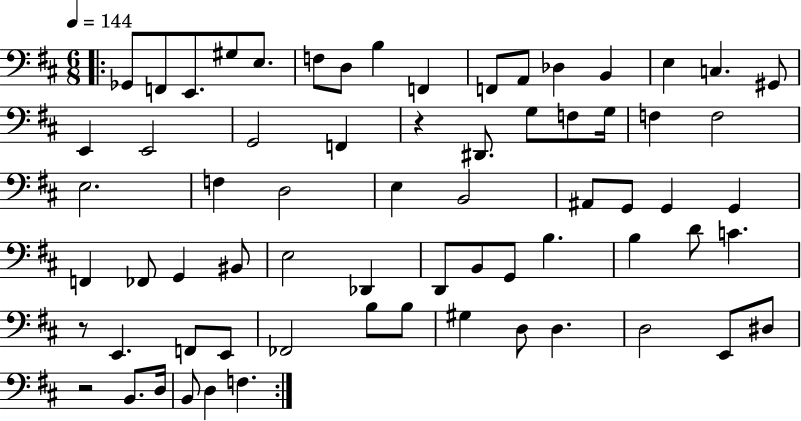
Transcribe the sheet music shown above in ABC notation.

X:1
T:
M:6/8
L:1/8
Q:1/4=144
K:D clef=bass
|: _G,, =F,, E,,3/2 ^G, E,3/2 | =F, D, B,2 =F,,2 | =F,, A,, _D,2 B,,2 | E,2 =C,3 ^G,, |
E,,2 E,,4 | G,,4 =F,,2 | z2 ^D,,3/2 G, =F, G,/2 | =F,2 =F,4 |
E,6 | =F,2 D,4 | E,2 B,,4 | ^A,, G,, G,,2 G,,2 |
=F,,2 _F,, G,,2 ^B,, | E,4 _D,,2 | D,, B,, G,, B,3 | B,2 D =C3 |
z E,,3 =F,, E,, | _F,,4 B, B, | ^G,2 D, D,3 | D,4 E,, ^D, |
z4 B,,3/2 D,/2 | B,, D,2 =F,3 :|